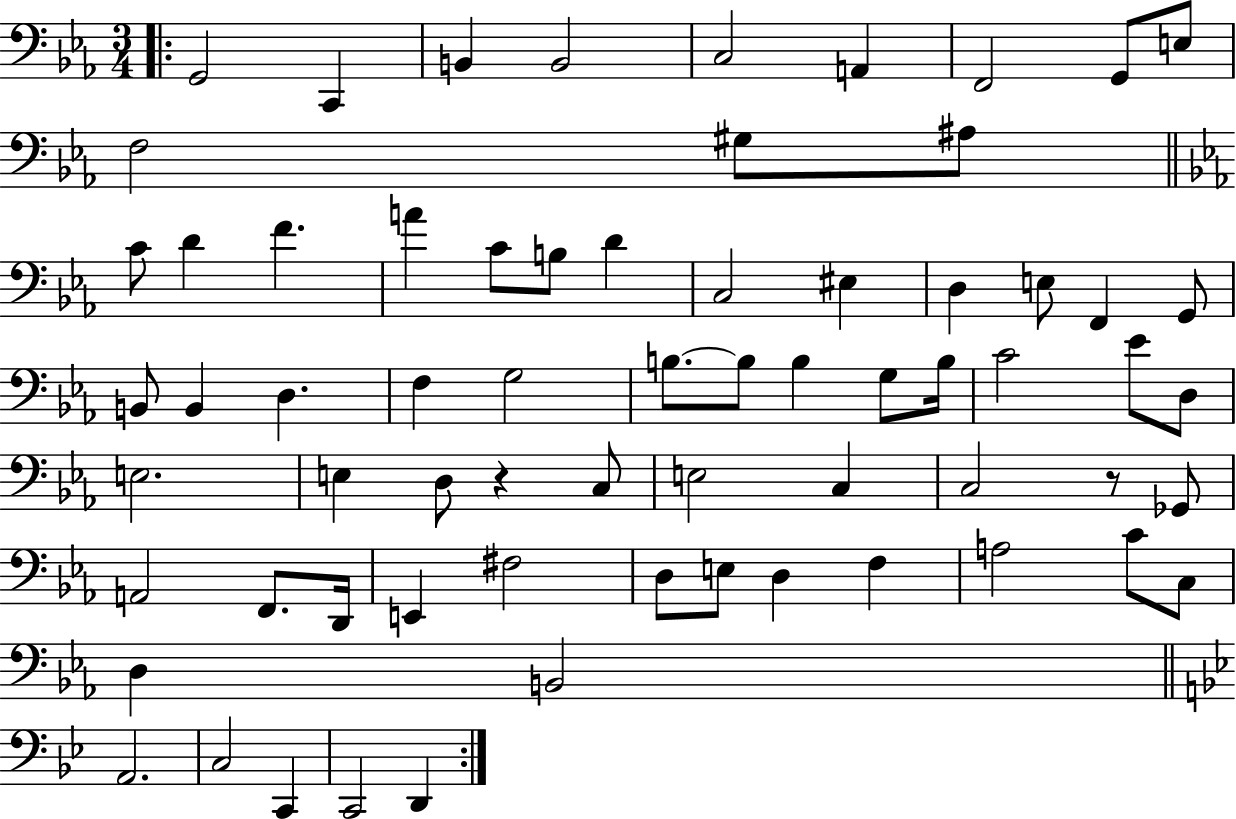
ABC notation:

X:1
T:
M:3/4
L:1/8
K:Eb clef=bass
|: G,,4 C,,2 | =B,,2 =B,,4 | C,4 =A,,2 | F,,4 G,, =E, |
F,4 ^G, ^A, ||
K:Eb clef=bass
C D2 F3 | =A2 C =B, D2 | C,4 ^E,2 | D,2 =E, F,,2 G,, |
=B,, =B,,2 D,3 | F,2 G,4 | =B,3/2- =B, =B,2 G, =B,/2 | C4 E D, |
=E,6 | =E,2 D, z2 C, | =E,4 C,2 | C,4 z _G,, |
=A,,4 F,,3/2 D,,/2 | =E,,2 ^F,4 | D, =E, D,2 F,2 | =A,4 C C, |
D,2 =B,,4 ||
K:Bb clef=bass
A,,6 | C,4 C,,2 | C,,4 D,,2 :|